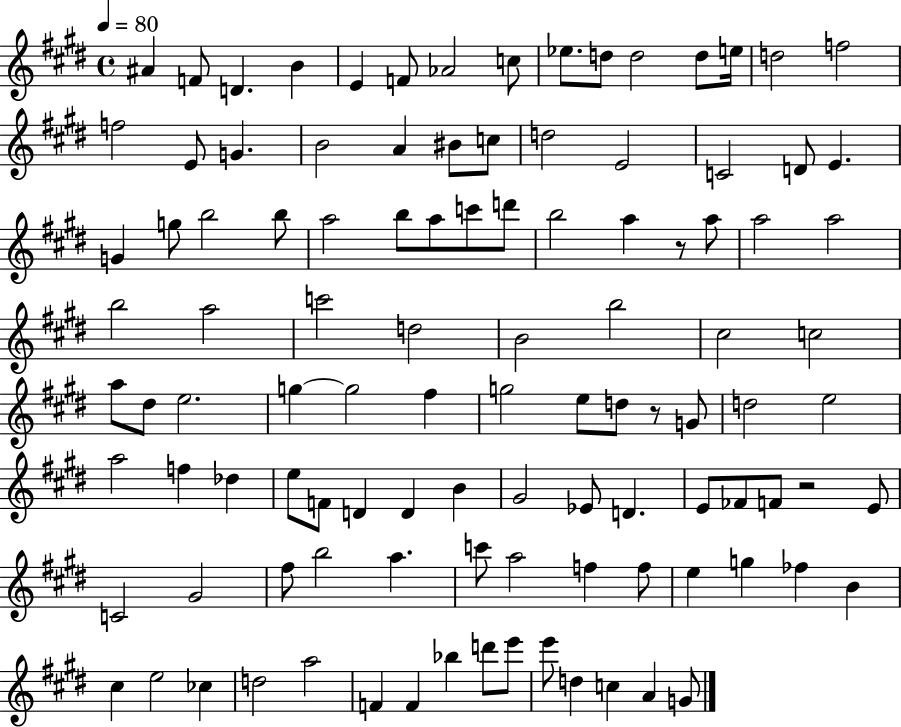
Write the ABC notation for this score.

X:1
T:
M:C
L:1/8
Q:1/4=80
K:E
^A2 =F =D3 B2 | E2 =F _A4 =c | _e3/2 =d =d4 =d =e/2 | =d4 =f4 |
=f4 E =G3 | B4 A2 ^B =c | =d4 E4 | =C4 =D E3 |
=G2 =g b4 b | a4 b a =c' =d' | b4 a2 z a | a4 a4 |
b4 a4 | =c'4 =d4 | B4 b4 | c4 =c4 |
a d e6 | =g2- =g4 f2 | =g4 e =d z =G | =d4 e4 |
a4 =f2 _d2 | e =F =D2 =D2 B2 | G4 _E =D3 | E _F =F z4 E |
=C4 G4 | f b4 a3 | =c' a4 =f2 =f | e2 =g2 _f2 B2 |
c2 e4 _c2 | =d4 a4 | =F2 =F2 _b2 =d' e' | e' =d2 =c2 A2 =G |]